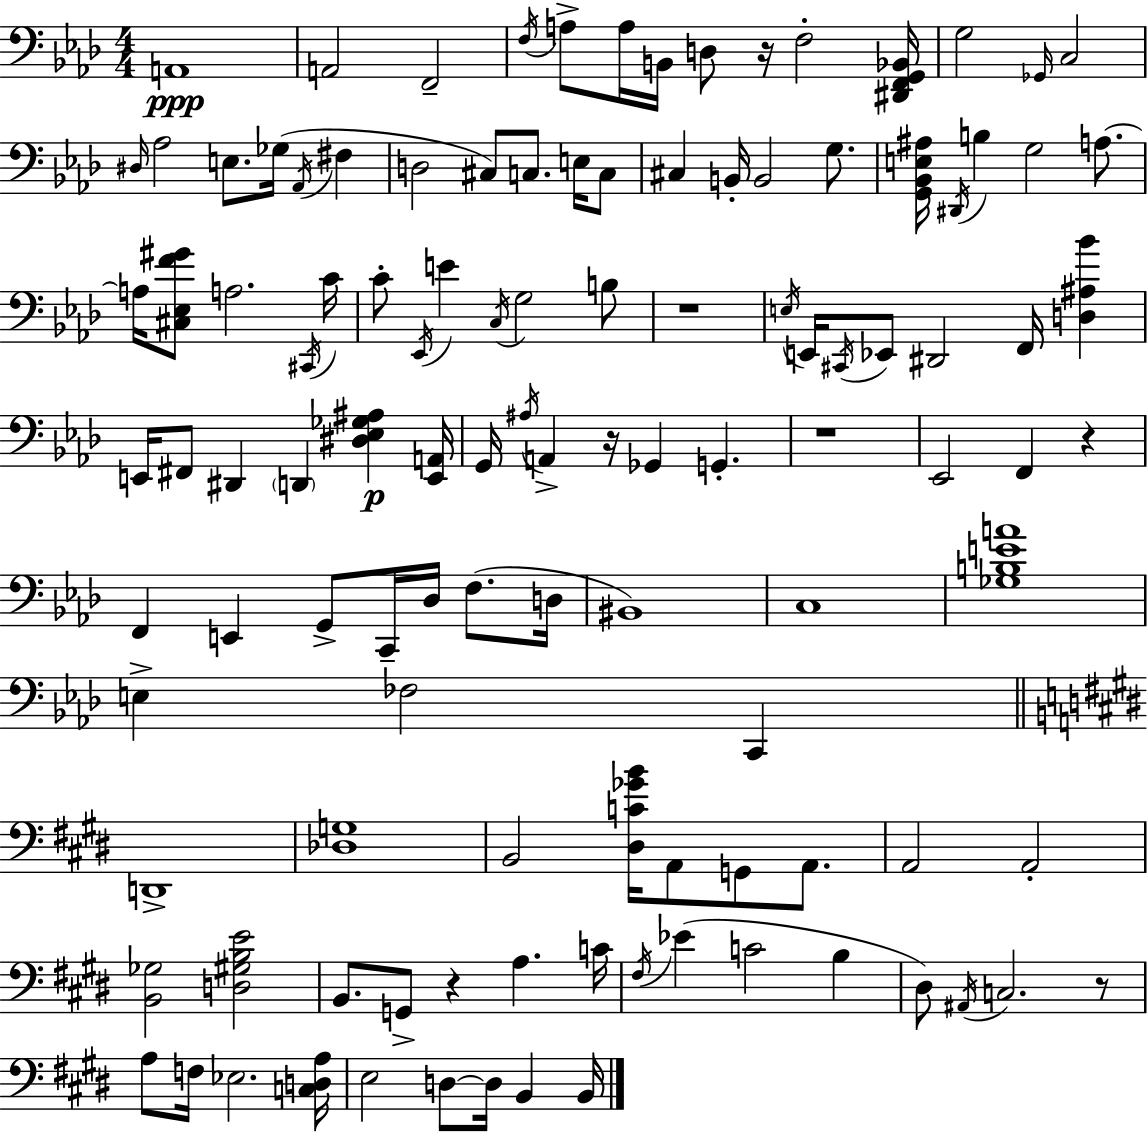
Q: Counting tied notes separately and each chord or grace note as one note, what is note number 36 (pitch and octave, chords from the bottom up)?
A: A3